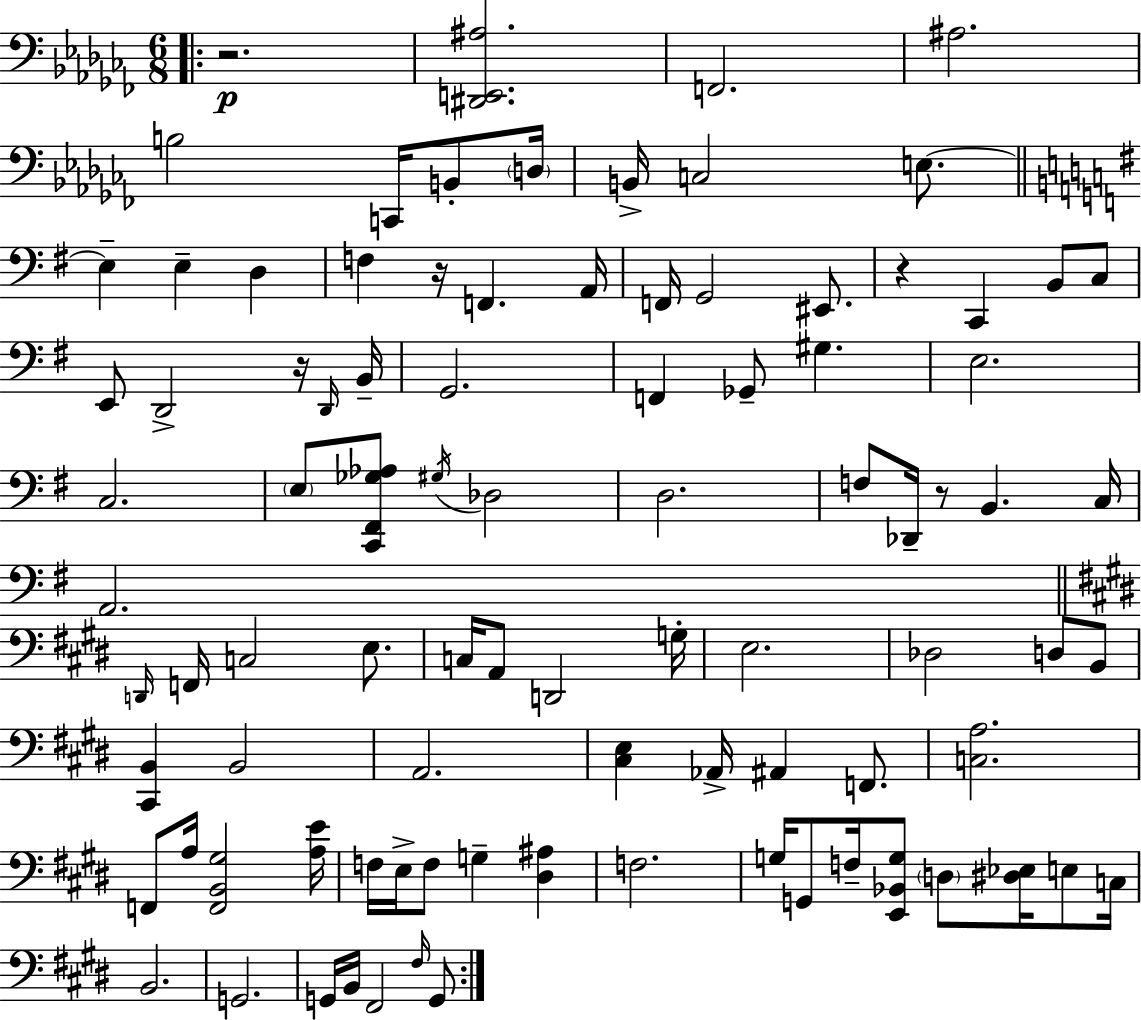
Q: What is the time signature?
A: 6/8